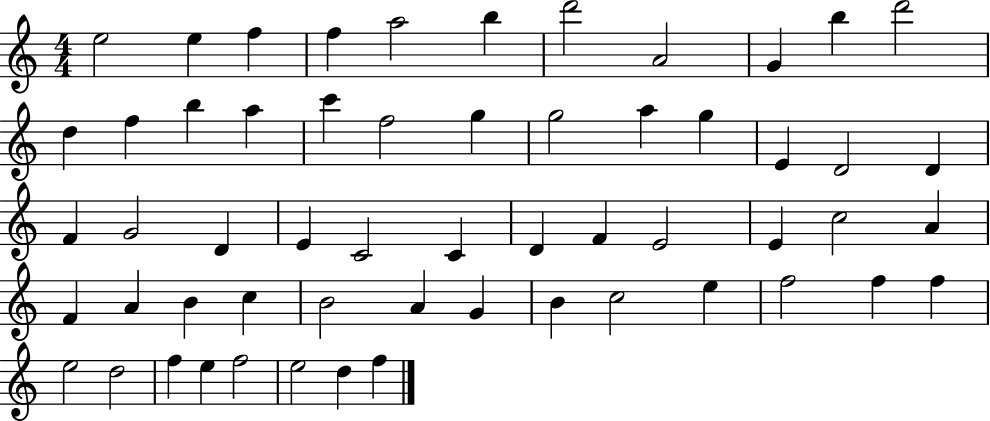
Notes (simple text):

E5/h E5/q F5/q F5/q A5/h B5/q D6/h A4/h G4/q B5/q D6/h D5/q F5/q B5/q A5/q C6/q F5/h G5/q G5/h A5/q G5/q E4/q D4/h D4/q F4/q G4/h D4/q E4/q C4/h C4/q D4/q F4/q E4/h E4/q C5/h A4/q F4/q A4/q B4/q C5/q B4/h A4/q G4/q B4/q C5/h E5/q F5/h F5/q F5/q E5/h D5/h F5/q E5/q F5/h E5/h D5/q F5/q